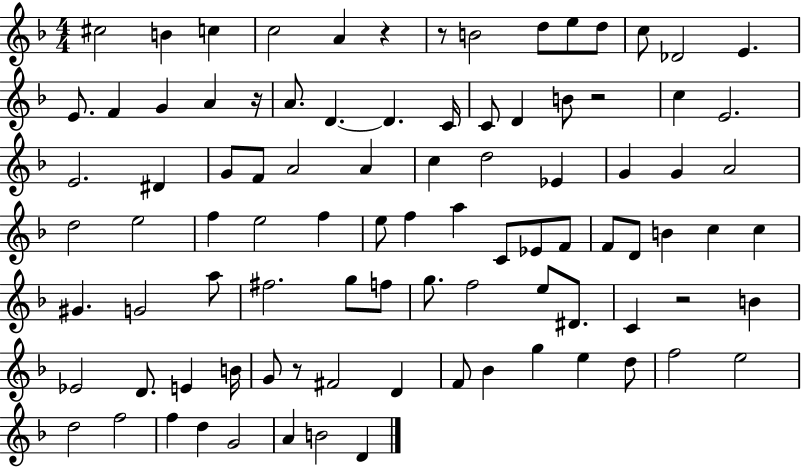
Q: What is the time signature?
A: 4/4